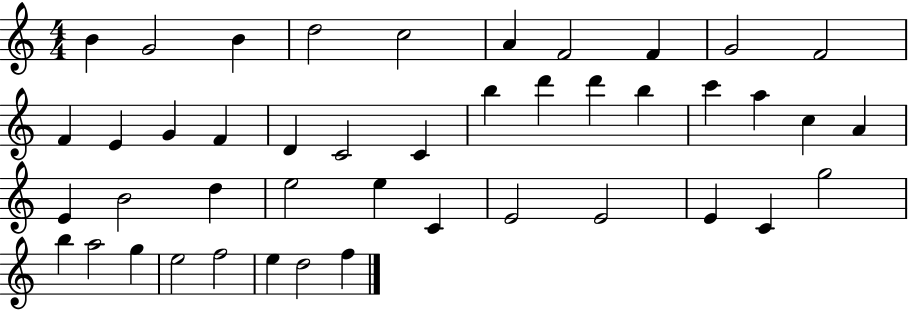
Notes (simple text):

B4/q G4/h B4/q D5/h C5/h A4/q F4/h F4/q G4/h F4/h F4/q E4/q G4/q F4/q D4/q C4/h C4/q B5/q D6/q D6/q B5/q C6/q A5/q C5/q A4/q E4/q B4/h D5/q E5/h E5/q C4/q E4/h E4/h E4/q C4/q G5/h B5/q A5/h G5/q E5/h F5/h E5/q D5/h F5/q